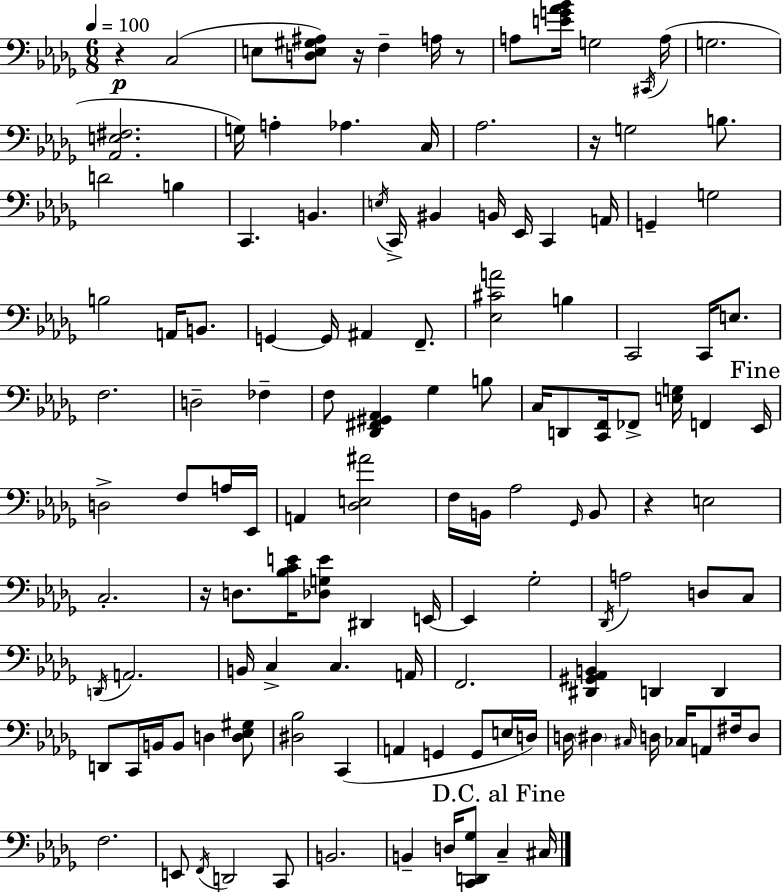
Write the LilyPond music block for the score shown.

{
  \clef bass
  \numericTimeSignature
  \time 6/8
  \key bes \minor
  \tempo 4 = 100
  r4\p c2( | e8 <d e gis ais>8) r16 f4-- a16 r8 | a8 <e' g' aes' bes'>16 g2 \acciaccatura { cis,16 }( a16 | g2. | \break <aes, e fis>2. | g16) a4-. aes4. c16 | aes2. | r16 g2 b8. | \break d'2 b4 | c,4. b,4. | \acciaccatura { e16 } c,16-> bis,4 b,16 ees,16 c,4 a,16 | g,4-- g2 | \break b2 a,16 b,8. | g,4~ g,16 ais,4 f,8.-- | <ees cis' a'>2 b4 | c,2 c,16 e8. | \break f2. | d2-- fes4-- | f8 <des, fis, gis, aes,>4 ges4 b8 | c16 d,8 <c, f,>16 fes,8-> <e g>16 f,4 ees,16 | \break \once \override Score.RehearsalMark.break-visibility = #begin-of-line-invisible \once \override Score.RehearsalMark.self-alignment-X = #RIGHT \mark "Fine" d2-> f8 a16 ees,16 | a,4 <des e ais'>2 | f16 b,16 aes2 \grace { ges,16 } b,8 | r4 e2 | \break c2.-. | r16 d8. <bes c' e'>16 <des g e'>8 dis,4 e,16~ | e,4 ges2-. | \acciaccatura { des,16 } a2 d8 c8 | \break \acciaccatura { d,16 } a,2. | b,16 c4-> c4. a,16 | f,2. | <dis, gis, aes, b,>4 d,4 d,4 | \break d,8 c,16 b,16 b,8 d4 <d ees gis>8 | <dis bes>2 c,4( | a,4 g,4 g,8 e16 d16) | d16 \parenthesize dis4 \grace { cis16 } d16 ces16 a,8 fis16 d8 | \break f2. | e,8 \acciaccatura { f,16 } d,2 c,8 | b,2. | b,4-- d16 <c, d, ges>8 c4-- cis16 | \break \once \override Score.RehearsalMark.break-visibility = #begin-of-line-invisible \once \override Score.RehearsalMark.self-alignment-X = #RIGHT \mark "D.C. al Fine" \bar "|."
}